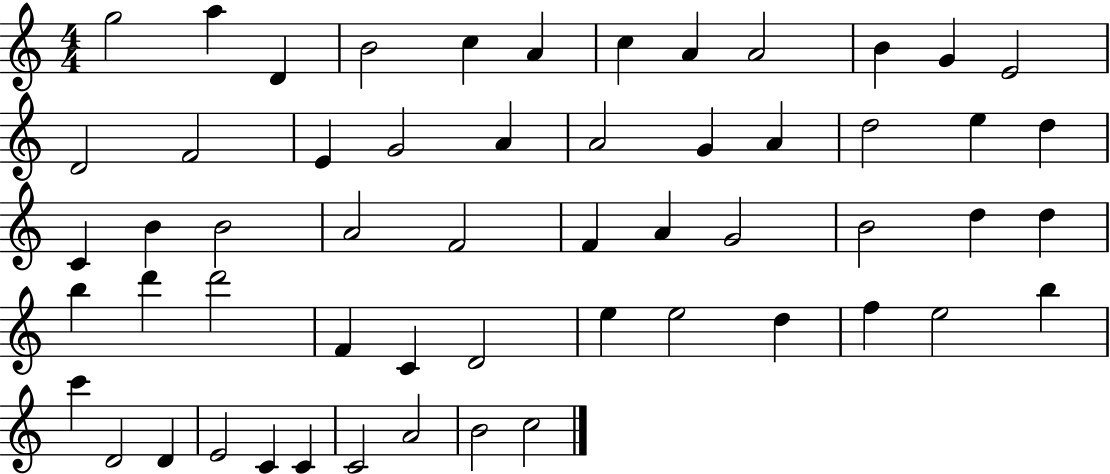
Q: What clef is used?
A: treble